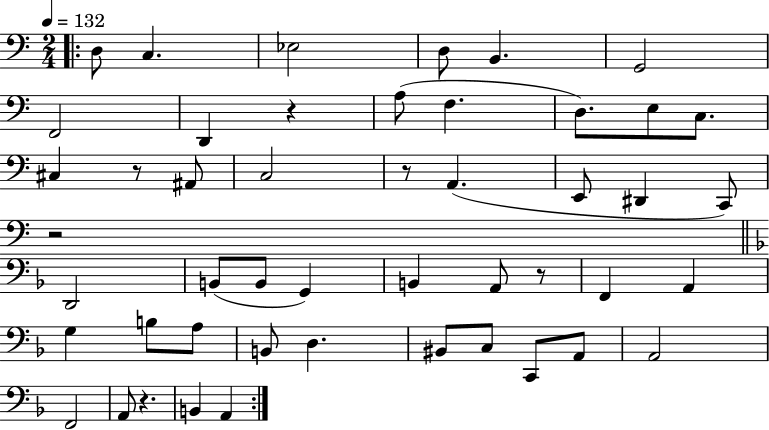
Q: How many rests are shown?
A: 6